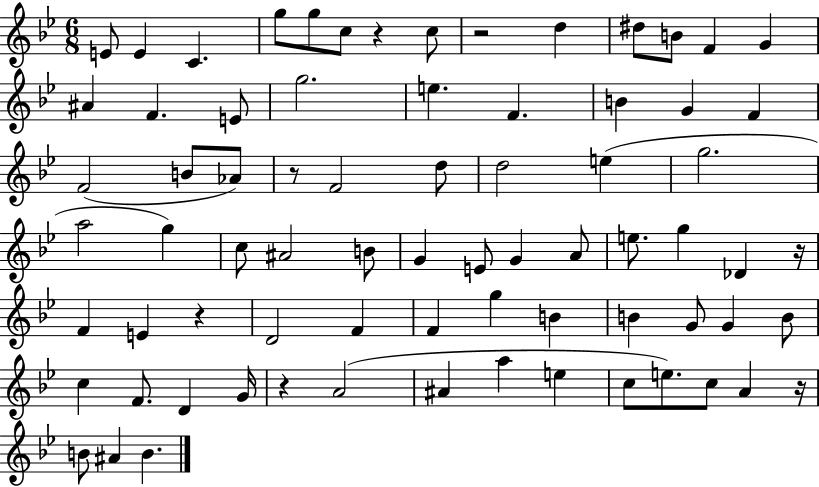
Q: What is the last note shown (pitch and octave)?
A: B4